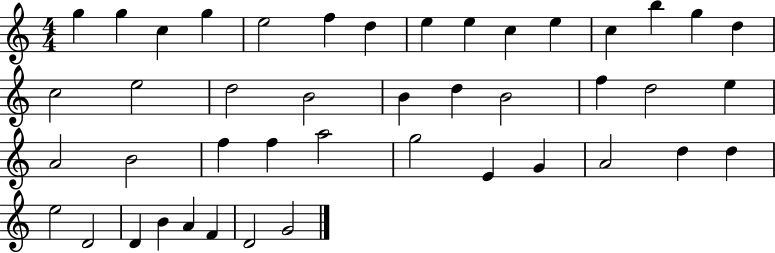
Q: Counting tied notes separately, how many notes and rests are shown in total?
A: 44